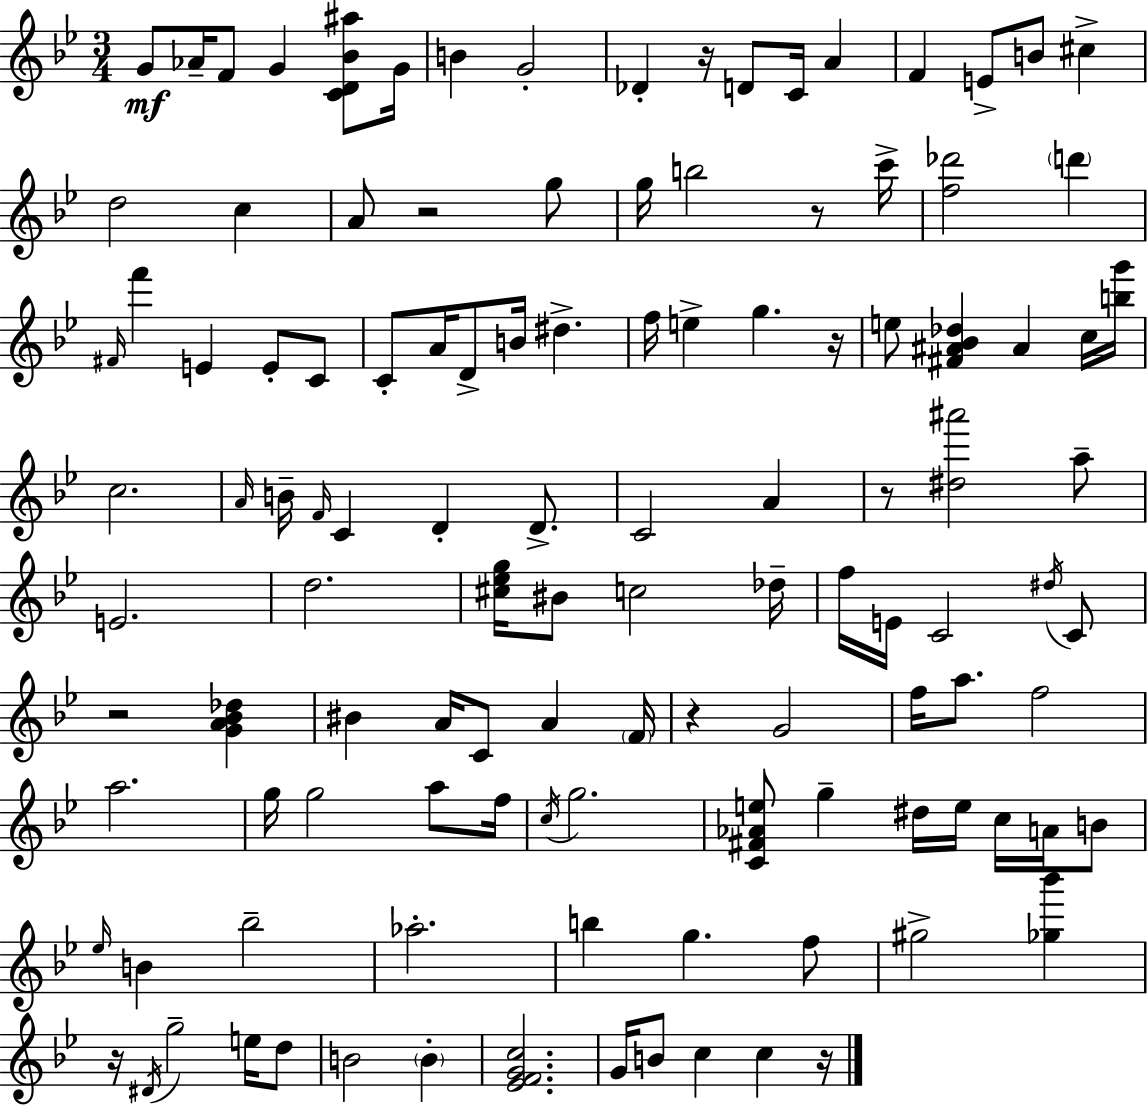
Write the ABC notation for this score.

X:1
T:
M:3/4
L:1/8
K:Bb
!mf!G !tenuto!_A/2 F G2 [CDB^a] G/2 | =B2 .G4 | ._D2 z/2 =D C/2 A2 | F2 !accent!=E =B !accent!^c2 |
d4 c2 | A z4 g | g/2 =b4 z !accent!c'/2 | [f_d']4 =d'2 |
{^F/2} =f'2 =E2 .=E C | .C A/2 !accent!D =B/2 !accent!^d3 | f/2 !accent!=e2 g3 z/2 | =e [^F^AB_d]2 ^A2 c/2 [=bg']/2 |
c6 | {A/2} !tenuto!=B/2 {F/2} C2 .D2 !accent!D3/2 | C4 A2 | z [^d^a']4 !tenuto!=a |
=E6 | d6 | [^ceg]/2 ^B =c4 !tenuto!_d/2 | f/2 =E/2 C4 {/^d/2} C |
z4 [GAB_d]2 | ^B2 A/2 C A2 F/2 | z2 G4 | f/2 a3/2 f4 |
a6 | g/2 g4 a f/2 | {/c/2} g6 | [C^F_A=e] !tenuto!g2 ^d/2 =e/2 c/2 =A/2 =B |
{e/2} =B2 !tenuto!_b4 | ._a6 | =b2 g3 f | !accent!^g4 [_gb']2 |
z/2 {/^D/2} !tenuto!g4 =e/2 =d | =B4 .=B2 | [EFGc]6 | G/2 =B c2 c2 z/2 |]